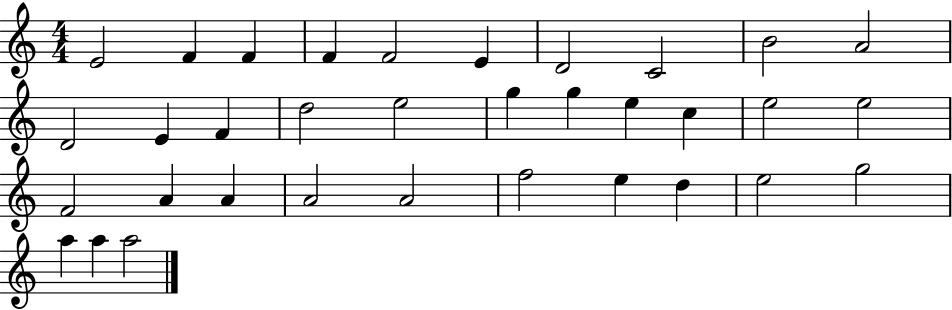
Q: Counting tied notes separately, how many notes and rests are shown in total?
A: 34